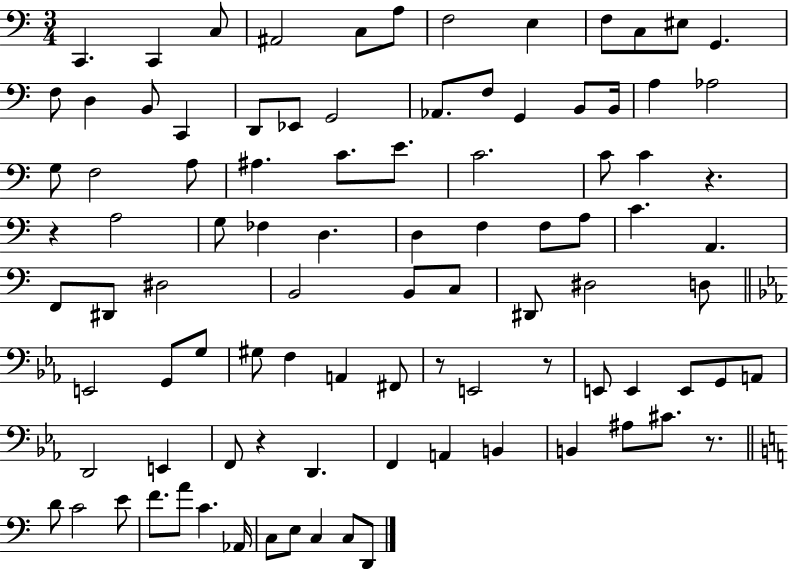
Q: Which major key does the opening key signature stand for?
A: C major